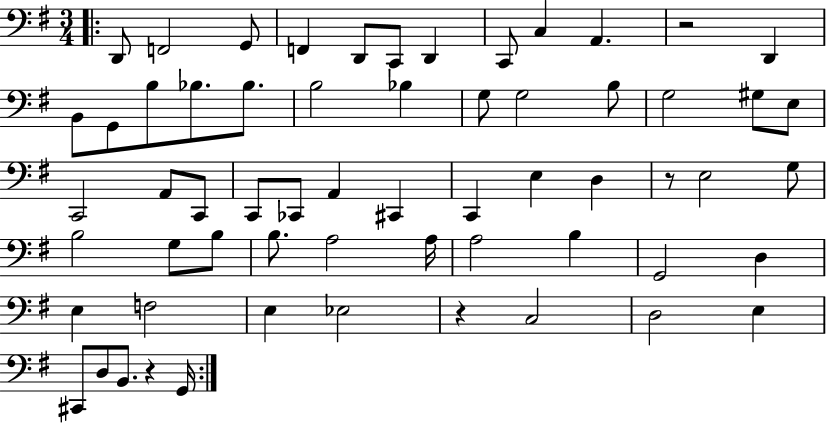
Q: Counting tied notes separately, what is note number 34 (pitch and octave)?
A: D3